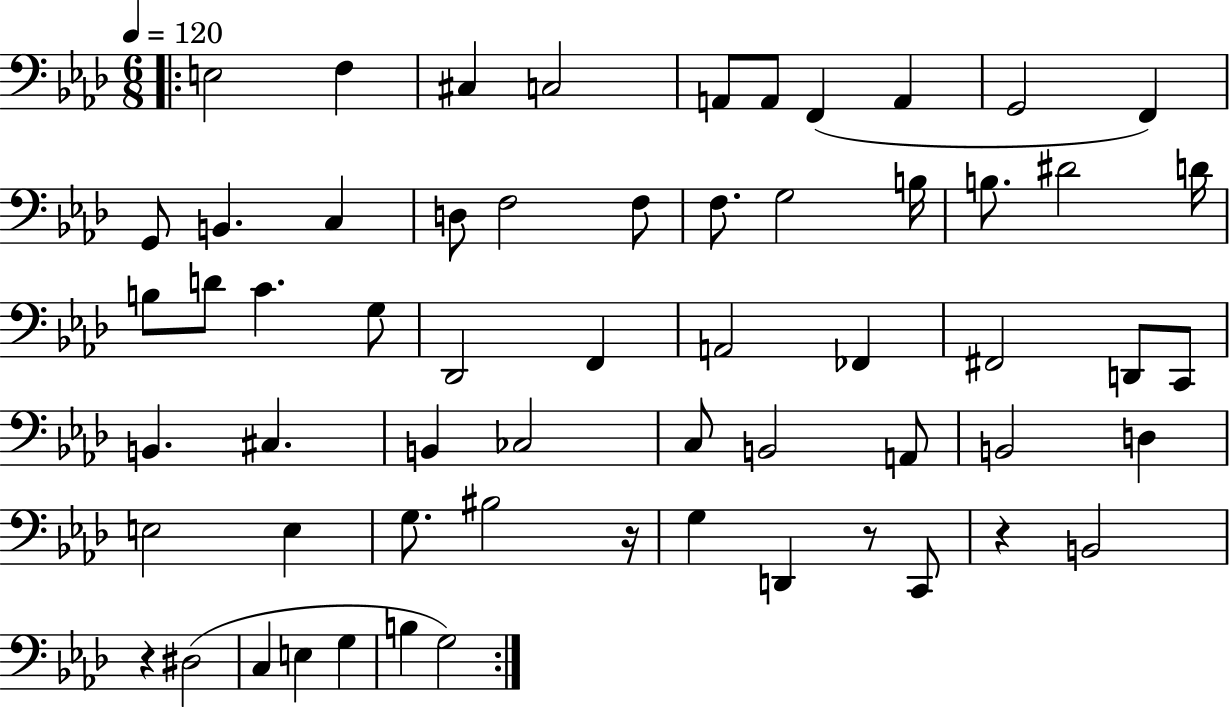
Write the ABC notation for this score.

X:1
T:
M:6/8
L:1/8
Q:1/4=120
K:Ab clef=bass
|: =E,4 F,2 | ^C,2 =C,4 | =A,, =A,, (F,,2 =A,,2 | G,,4 F,,2) |
G,, =B,,3 C,2 | =D, F,4 F, | F,3/2 G,4 =B,/2 | =B,3/2 ^D4 =D/2 |
=B, =D C3 G, | D,,4 F,,2 | =A,,4 _F,,2 | ^F,,4 =D,, C,, |
=B,,3 ^C,3 | =B,,2 _C,4 | C, =B,,4 =A,, | =B,,4 =D,2 |
=E,4 =E,2 | G,3/2 ^B,4 z/2 | G,2 =D,,2 z C,, | z2 =B,,4 |
z2 (^D,4 | C,2 =E,2 G,2 | =B,2 G,4) :|